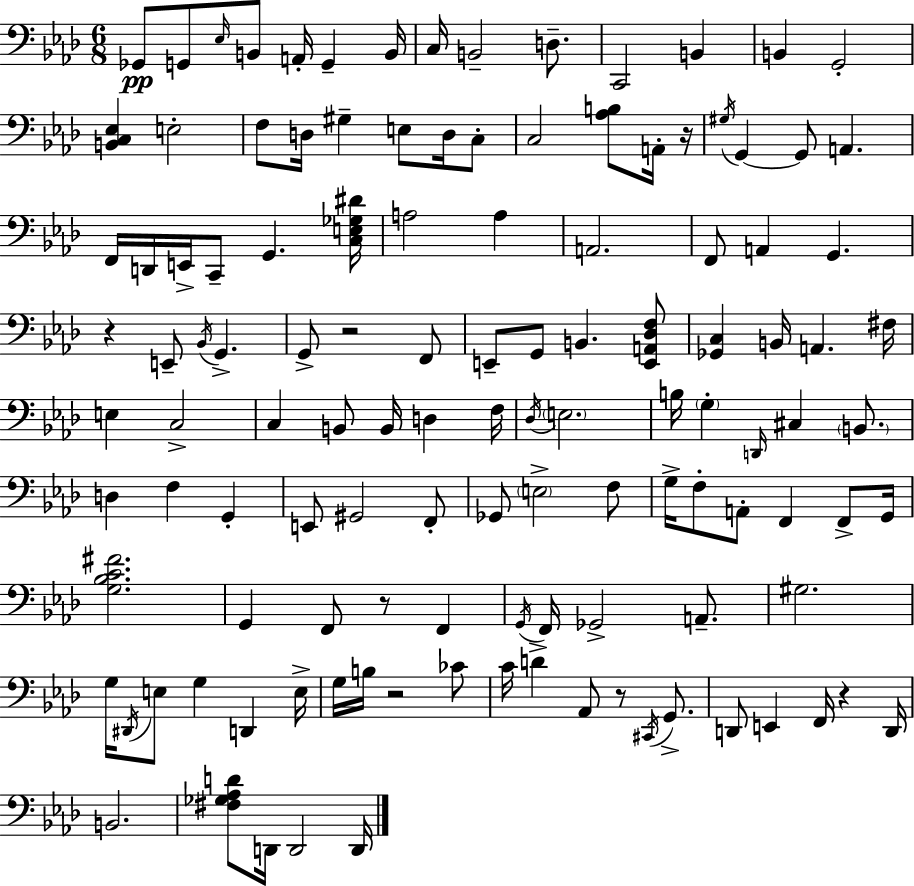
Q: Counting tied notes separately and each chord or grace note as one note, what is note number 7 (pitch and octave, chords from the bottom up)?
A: B2